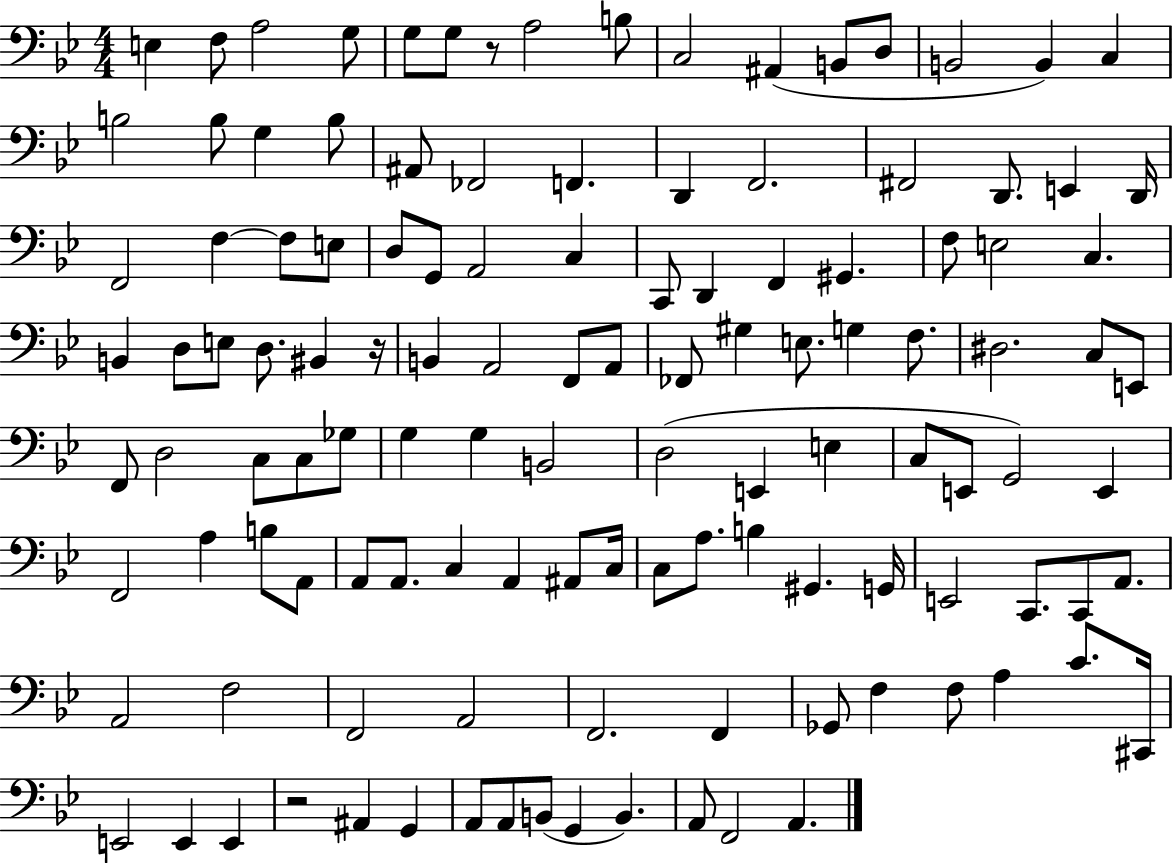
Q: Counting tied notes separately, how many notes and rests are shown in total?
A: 122